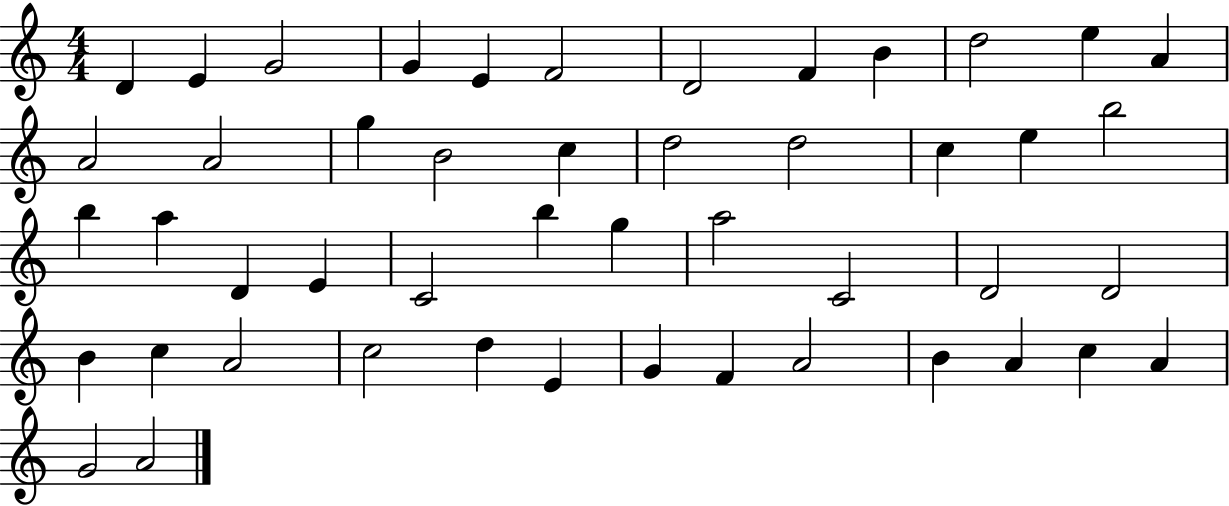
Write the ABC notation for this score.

X:1
T:
M:4/4
L:1/8
K:C
D2 E2 G4 | G2 E2 F4 | D4 F2 B2 | d4 e2 A2 |
A4 A4 | g2 B4 c2 | d4 d4 | c2 e2 b4 |
b2 a2 D2 E2 | C4 b2 g2 | a4 C4 | D4 D4 |
B2 c2 A4 | c4 d2 E2 | G2 F2 A4 | B2 A2 c2 A2 |
G4 A4 |]